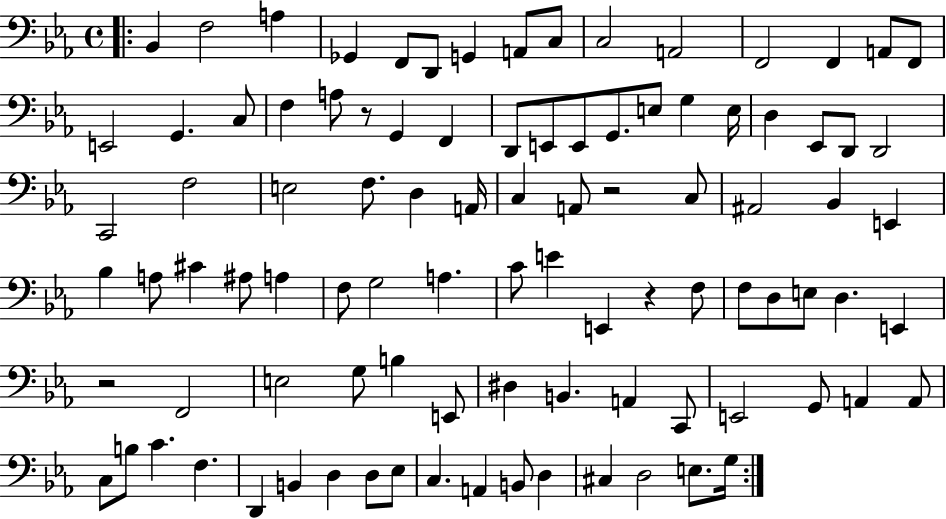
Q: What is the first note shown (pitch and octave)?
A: Bb2